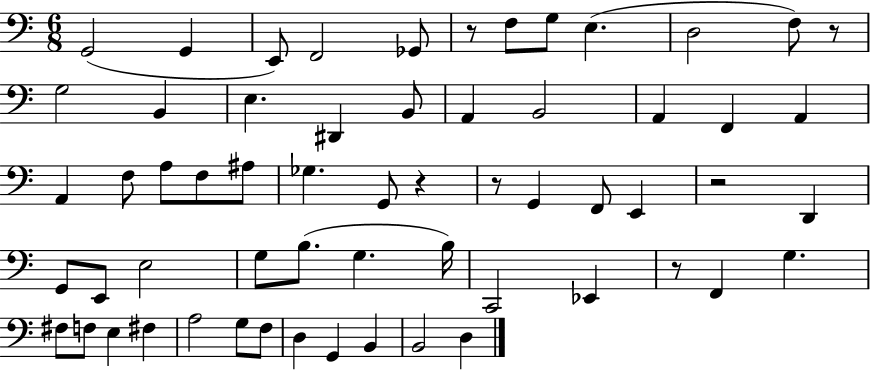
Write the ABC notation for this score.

X:1
T:
M:6/8
L:1/8
K:C clef=bass
(G,,4 G,,2 | E,,) F,,4 _G,, | z F, G, (E,3 | D,4 F,) z |
G,4 B,,2 | E,3 ^D,,2 B,, | A,,2 B,,4 | A,,2 F,,2 A,,2 |
A,,2 F, A, F, ^A, | _G,3 =G,, z2 | z G,,2 F,, E,,2 | z4 D,,2 |
G,, E,, E,4 | G, (B,3/2 G,3 B,/2) | C,,4 _E,,2 | z F,,2 G,3 |
^F, =F, E,2 ^F,2 | A,4 G, F, | D,2 G,,2 B,,2 | B,,4 D,2 |]